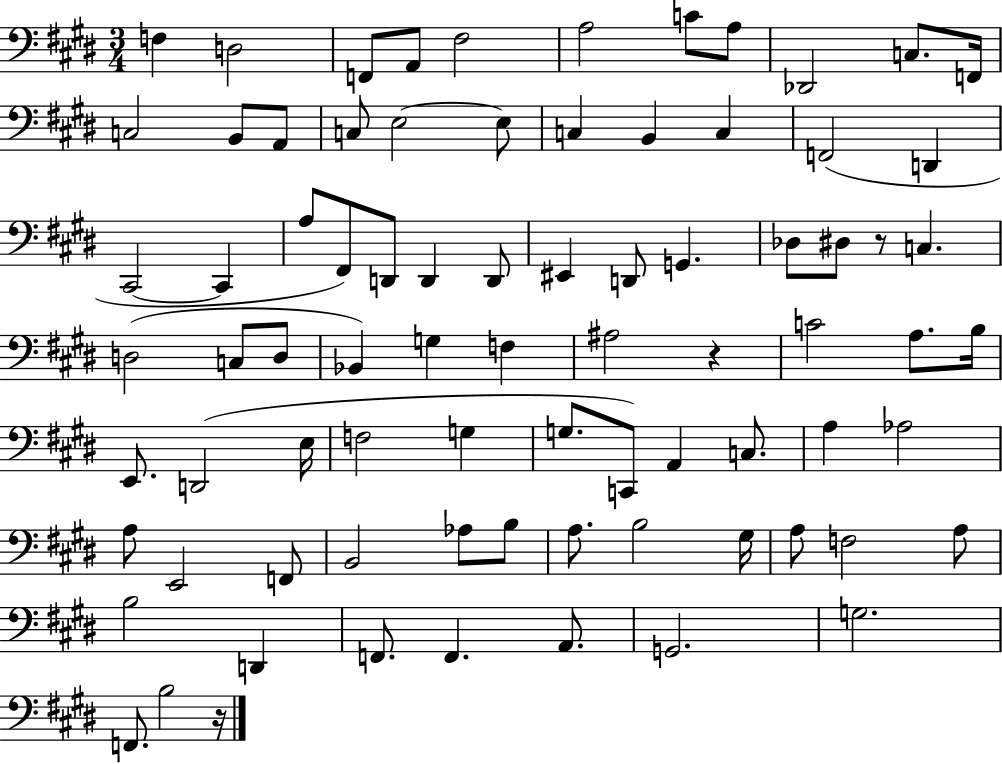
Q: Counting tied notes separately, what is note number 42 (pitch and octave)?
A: A#3